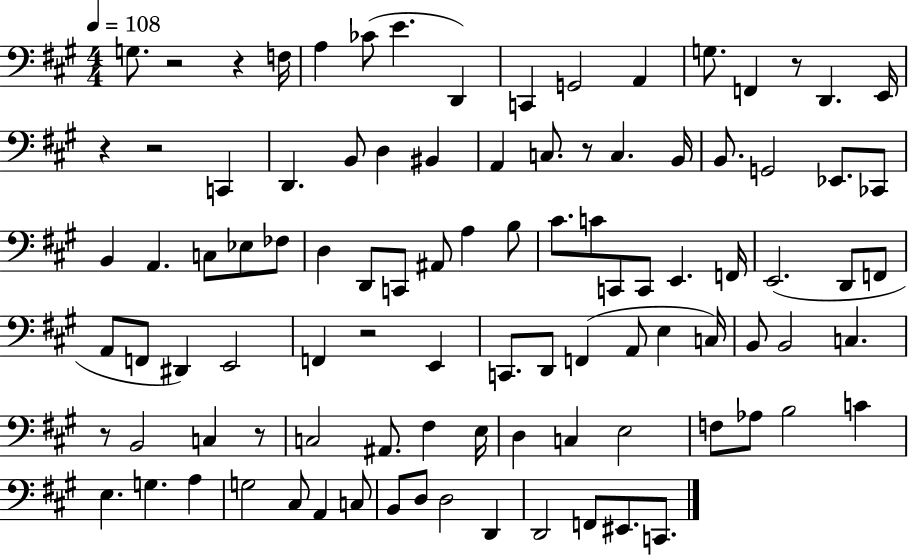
{
  \clef bass
  \numericTimeSignature
  \time 4/4
  \key a \major
  \tempo 4 = 108
  g8. r2 r4 f16 | a4 ces'8( e'4. d,4) | c,4 g,2 a,4 | g8. f,4 r8 d,4. e,16 | \break r4 r2 c,4 | d,4. b,8 d4 bis,4 | a,4 c8. r8 c4. b,16 | b,8. g,2 ees,8. ces,8 | \break b,4 a,4. c8 ees8 fes8 | d4 d,8 c,8 ais,8 a4 b8 | cis'8. c'8 c,8 c,8 e,4. f,16 | e,2.( d,8 f,8 | \break a,8 f,8 dis,4) e,2 | f,4 r2 e,4 | c,8. d,8 f,4( a,8 e4 c16) | b,8 b,2 c4. | \break r8 b,2 c4 r8 | c2 ais,8. fis4 e16 | d4 c4 e2 | f8 aes8 b2 c'4 | \break e4. g4. a4 | g2 cis8 a,4 c8 | b,8 d8 d2 d,4 | d,2 f,8 eis,8. c,8. | \break \bar "|."
}